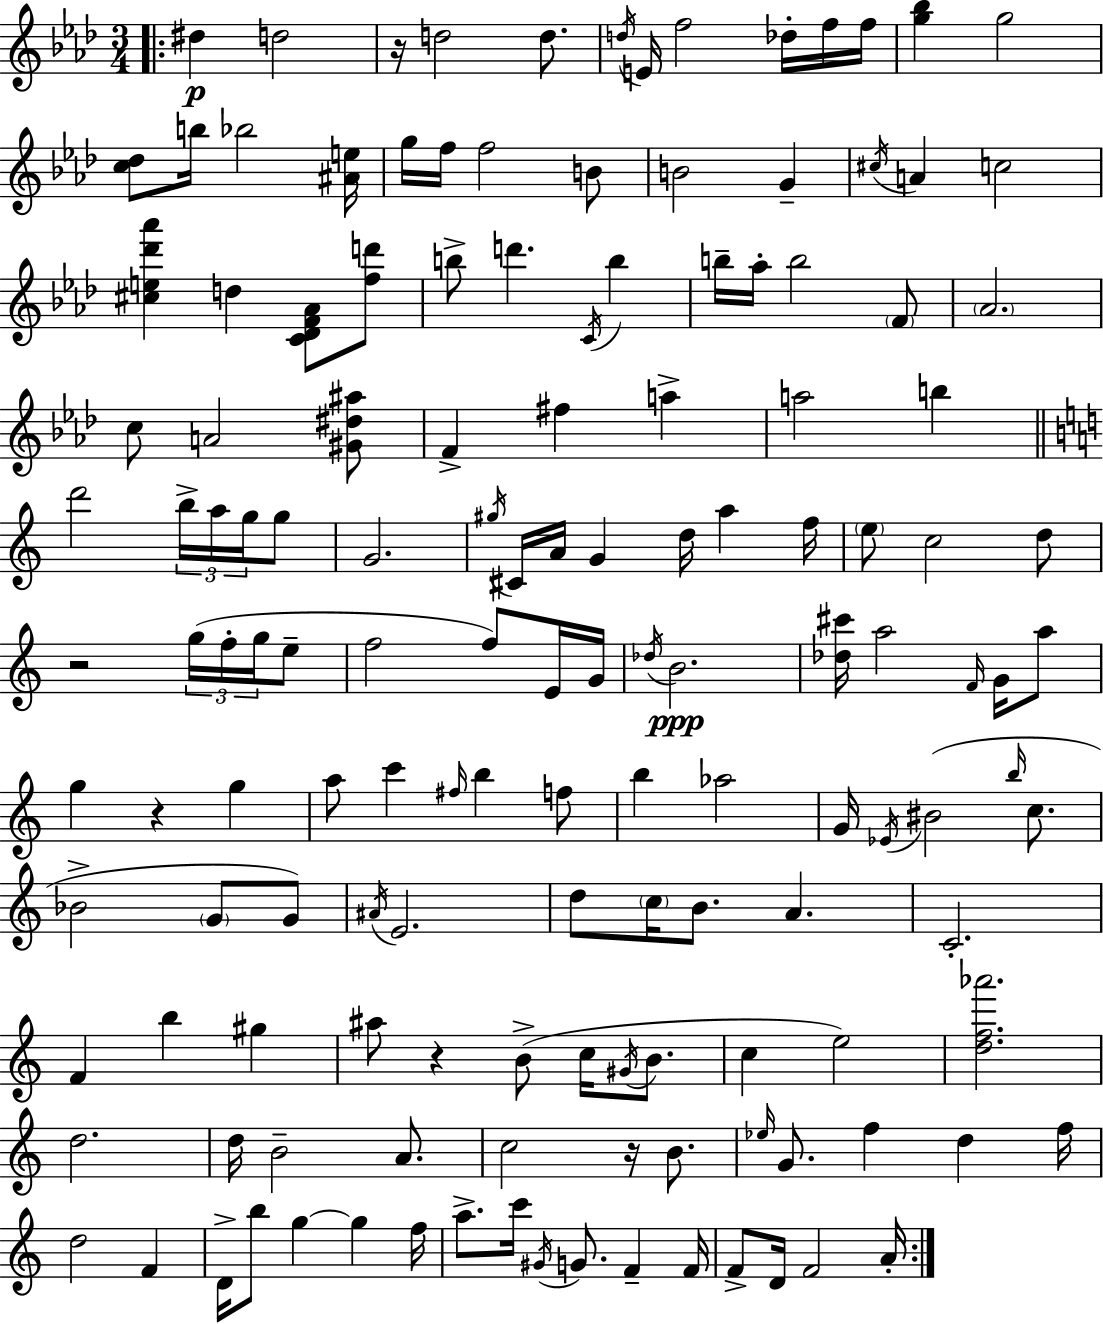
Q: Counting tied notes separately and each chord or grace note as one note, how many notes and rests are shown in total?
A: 145